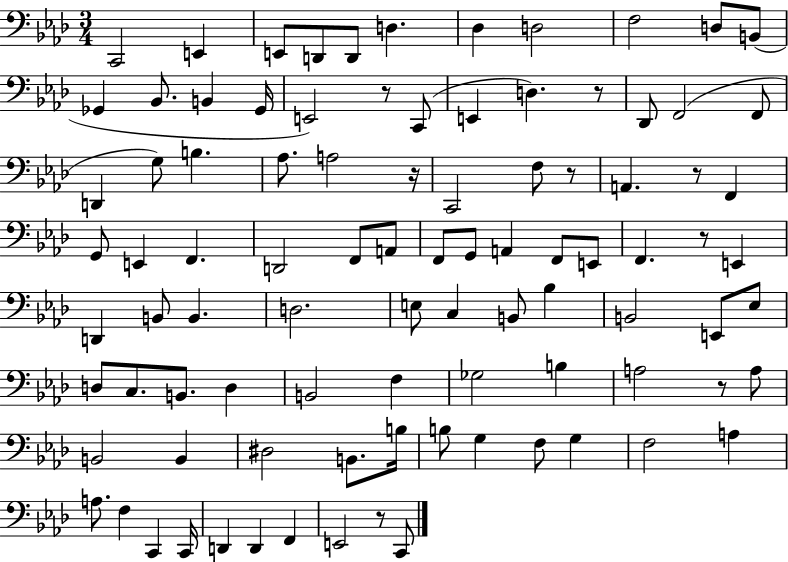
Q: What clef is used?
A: bass